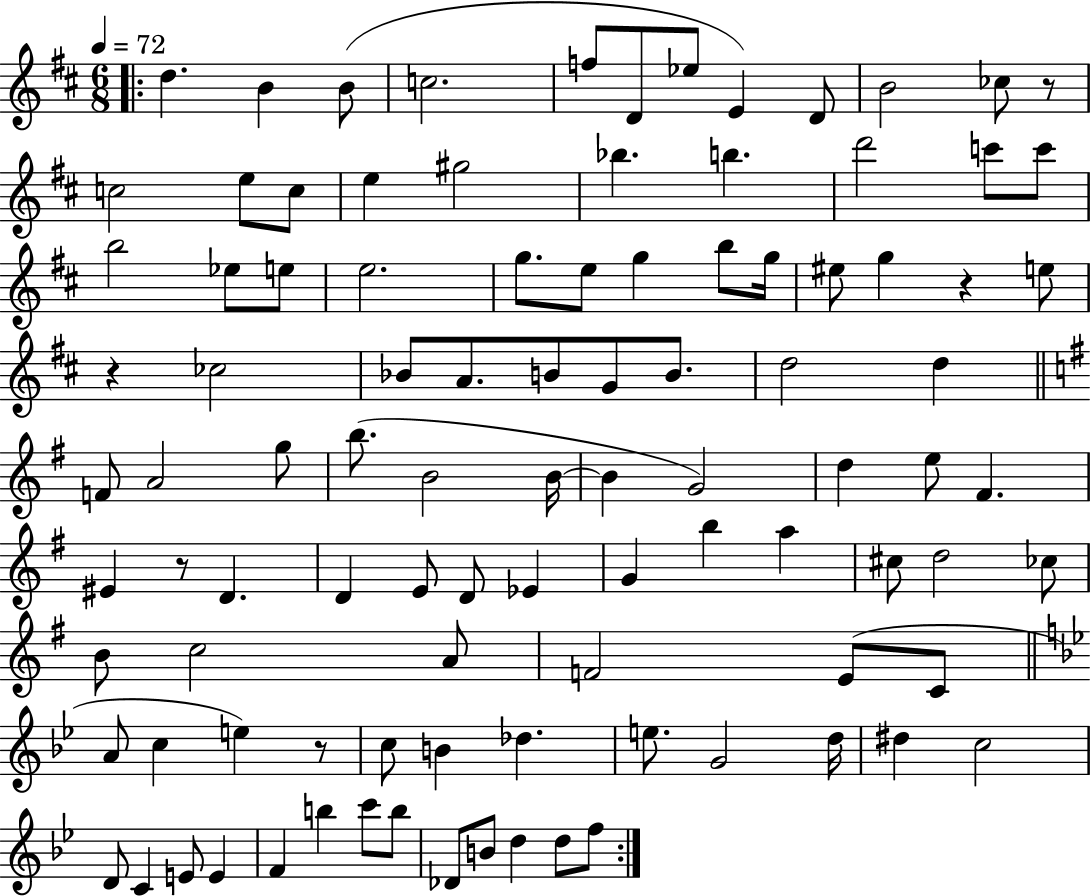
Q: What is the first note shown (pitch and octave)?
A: D5